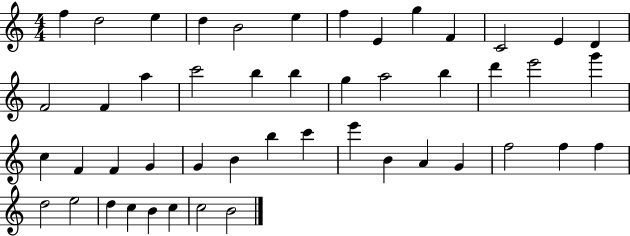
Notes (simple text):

F5/q D5/h E5/q D5/q B4/h E5/q F5/q E4/q G5/q F4/q C4/h E4/q D4/q F4/h F4/q A5/q C6/h B5/q B5/q G5/q A5/h B5/q D6/q E6/h G6/q C5/q F4/q F4/q G4/q G4/q B4/q B5/q C6/q E6/q B4/q A4/q G4/q F5/h F5/q F5/q D5/h E5/h D5/q C5/q B4/q C5/q C5/h B4/h